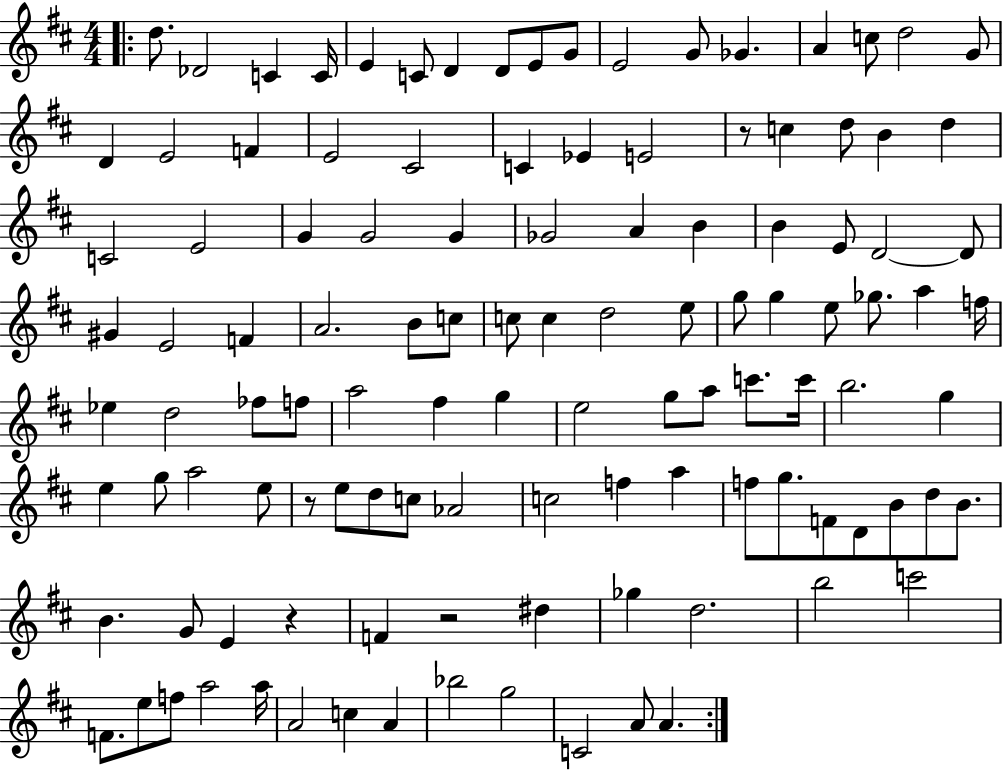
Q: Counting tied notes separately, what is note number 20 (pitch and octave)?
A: F4